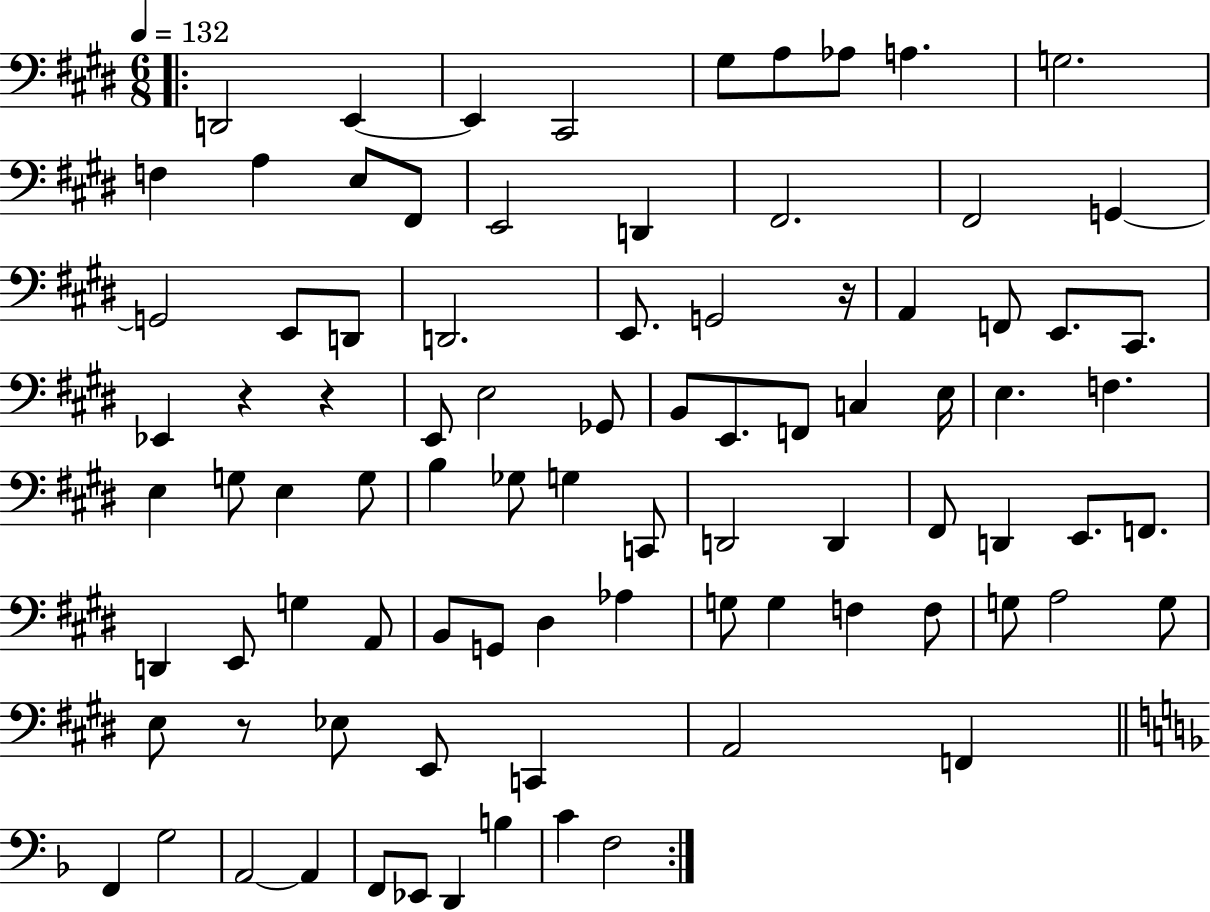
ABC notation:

X:1
T:
M:6/8
L:1/8
Q:1/4=132
K:E clef=bass
|: =D,,4 E,,2- | E,,2 C,,4 | G, A, _A, =A,3 | =G,6 |
=F,2 A,2 E, ^F,, | E,,4 =D,,2 | F,,6 | F,,4 =G,,2- |
=G,,4 E,, =D,, | =D,,6 | E,,3/2 =G,,4 z/2 | A,,2 =F,, E,,3/2 C,,3/2 |
_E,,2 z2 z2 | E,, E,4 _G,, | B,, E,,3/2 =F,, =C,2 E,/2 | E,3 =F,3 |
E,2 =G, E,2 =G, | B,2 _G, =G,2 =C,, | =D,,4 =D,,2 | F,, =D,,2 E,,3/2 =F,,3/2 |
=D,,2 E,, =G,2 A,, | B,, =G,, D,2 _A,2 | =G, =G,2 =F,2 =F, | =G, A,4 =G, |
E, z _E, =E,, =C,,2 | A,,4 =F,,2 ||
K:F clef=bass
F,,2 G,4 | A,,4- A,,2 | F,, _E,, D,,2 =B,2 | C2 F,4 :|